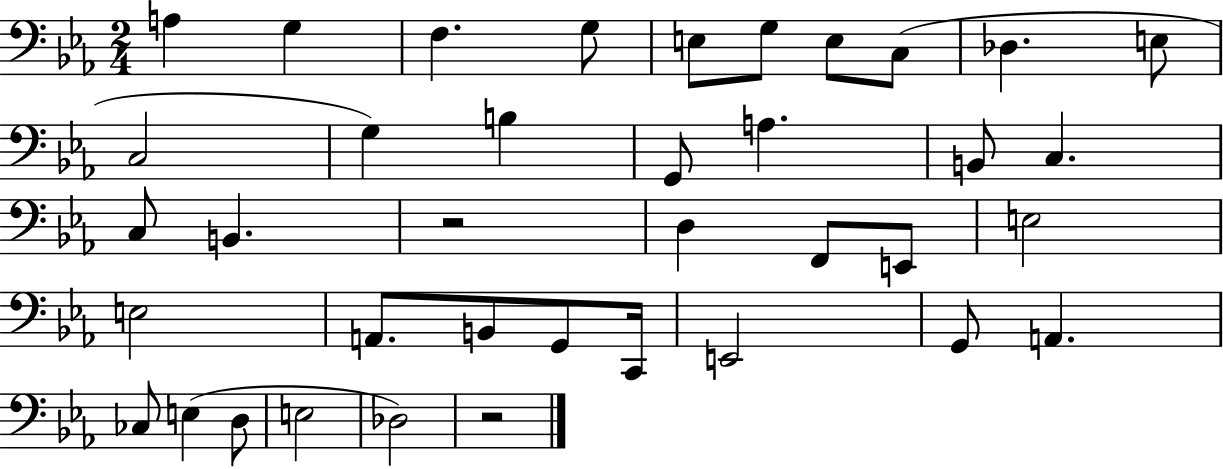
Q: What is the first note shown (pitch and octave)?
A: A3